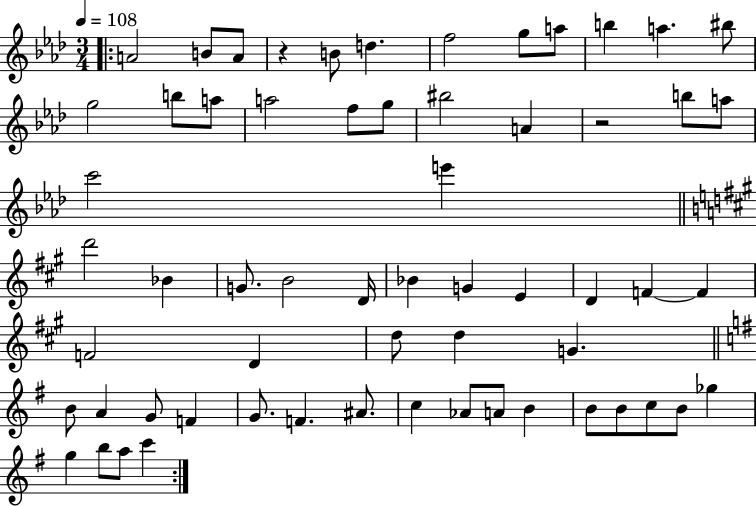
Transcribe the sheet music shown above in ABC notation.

X:1
T:
M:3/4
L:1/8
Q:1/4=108
K:Ab
|: =A4 =B =A | z2 =B =d3 | f4 g =a | =b2 =a3 ^b |
g4 =b =a | =a4 f g | ^b4 =A2 | z4 =b =a |
c'4 =e'2 ||
K:A
d'4 _B2 | =G3/2 B4 D/2 | _B2 =G2 E2 | D2 =F2- =F2 |
=F4 D2 | d d2 =G3 ||
K:Em
B A2 G =F2 | G3/2 =F3 ^A3/2 | c2 _A =A B2 | B B c B _g2 |
g2 b a c'2 :|